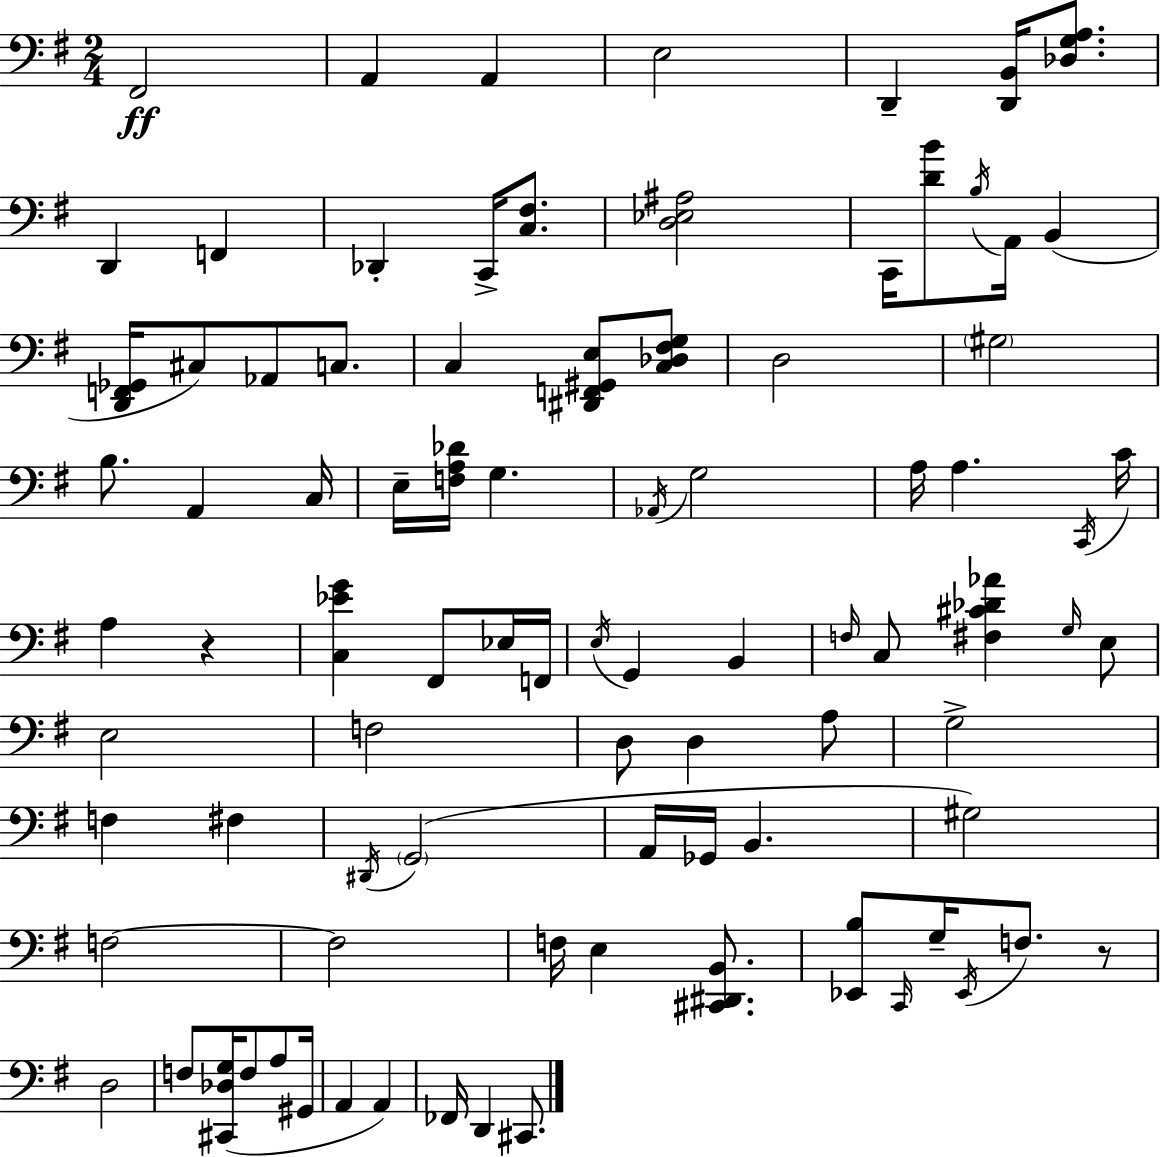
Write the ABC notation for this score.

X:1
T:
M:2/4
L:1/8
K:Em clef=bass
!ff!F,,4 | A,,2 A,,2 | E,4 | !tenuto!D,,2 [D,,B,,]/2 [_D,G,A,]3/2 |
D,,2 =F,,2 | ._D,,2 !accent!C,,/2 [C,F,]3/2 | [D,_E,^A,]4 | C,,/2 [DB] {/B,/2} A,,/2 (B,,2 |
[D,,=F,,_G,,]/2 ^C,) _A,, =C,3/2 | C,2 [^D,,=F,,^G,,E,] [C,_D,^F,=G,] | D,4 | ^G,4 |
B,3/2 A,,2 C,/2 | !tenuto!E,/2 [=F,A,_D]/2 G,3 | {/_A,,/2} G,4 | A,/2 A,3 {/C,,/2} C/2 |
A,2 z2 | [C,_EG]2 F,, _E,/2 =F,,/2 | {/E,/2} G,,2 B,,2 | {=F,/2} C, [^F,^C_D_A]2 {G,/2} E, |
E,4 | =F,4 | D, D,2 A, | !accent!G,4 |
=F,2 ^F,2 | {/^D,,/2} (G,,4 | A,,/2 _G,,/2 B,,3 | ^G,4) |
=F,4- | =F,4 | =F,/2 E,2 [^C,,^D,,B,,]3/2 | [_E,,B,] {C,,/2} !tenuto!G,/2 {/_E,,/2} =F,3/2 z |
D,4 | =F, ([^C,,_D,G,]/2 =F, A, ^G,,/2 | A,,2 A,,2) | _F,,/2 D,,2 ^C,,3/2 |]